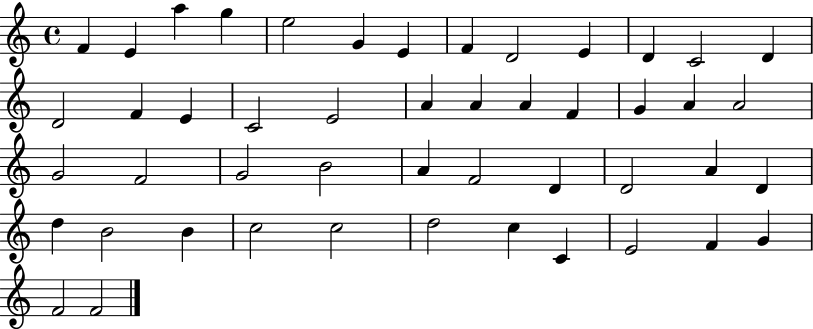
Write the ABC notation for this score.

X:1
T:
M:C
L:1/8
K:C
F2 E2 a2 g2 | e4 G2 E2 | F2 D4 E2 | D2 C4 D2 |
D4 F2 E2 | C4 E4 | A2 A2 A2 F2 | G2 A2 A4 |
G4 F4 | G4 B4 | A2 F4 D2 | D4 A2 D2 |
d2 B4 B2 | c4 c4 | d4 c2 C2 | E4 F2 G2 |
F4 F4 |]